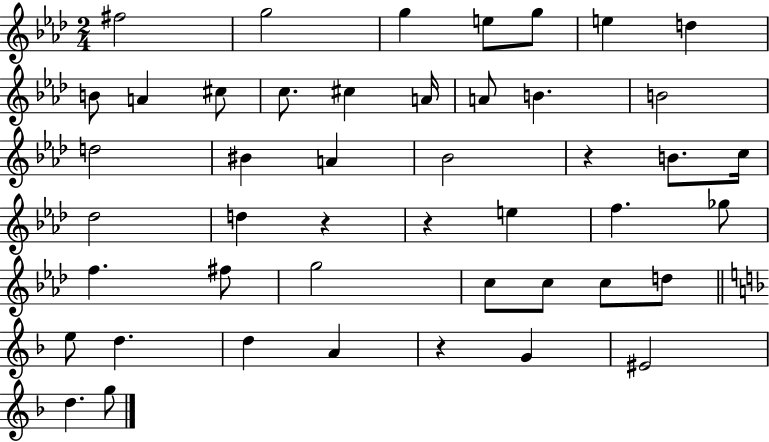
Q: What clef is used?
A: treble